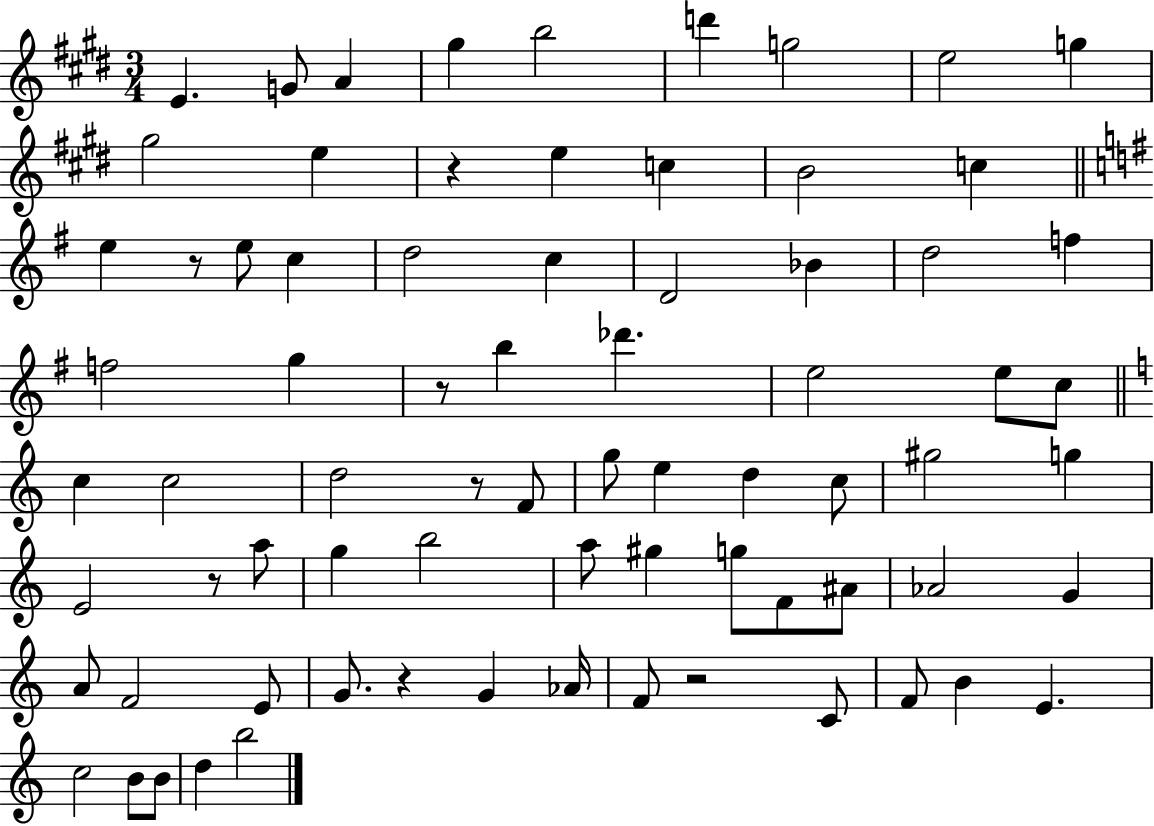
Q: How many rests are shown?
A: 7